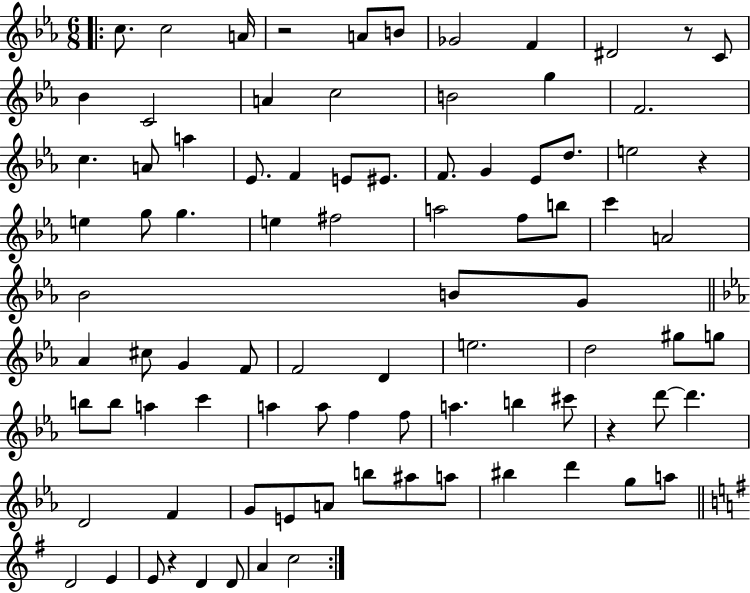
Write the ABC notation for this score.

X:1
T:
M:6/8
L:1/8
K:Eb
|: c3/2 c4 =A/2 | z4 =A =B | _G4 F2 | ^D4 z C |
B2 C4 | =A2 c4 | =B4 g2 | F6 |
c3 =A =a2 | E3/2 F2 =E ^E3/2 | F3/2 G2 E d3/2 | =e4 z2 |
=e2 g g3 | =e2 ^f4 | =a4 f =b | c'2 =A4 |
B4 =B G ||
K:Eb
A2 ^c G2 F | F4 D2 | =e6 | d4 ^g =g |
=b =b =a2 c'2 | =a2 =a f2 f | =a3 =b2 ^c' | z2 d'- d'3 |
D4 F2 | G =E =A =b ^a =a | ^b2 d'2 g =a ||
K:G
D4 E2 | E z2 D2 D | A2 c4 :|